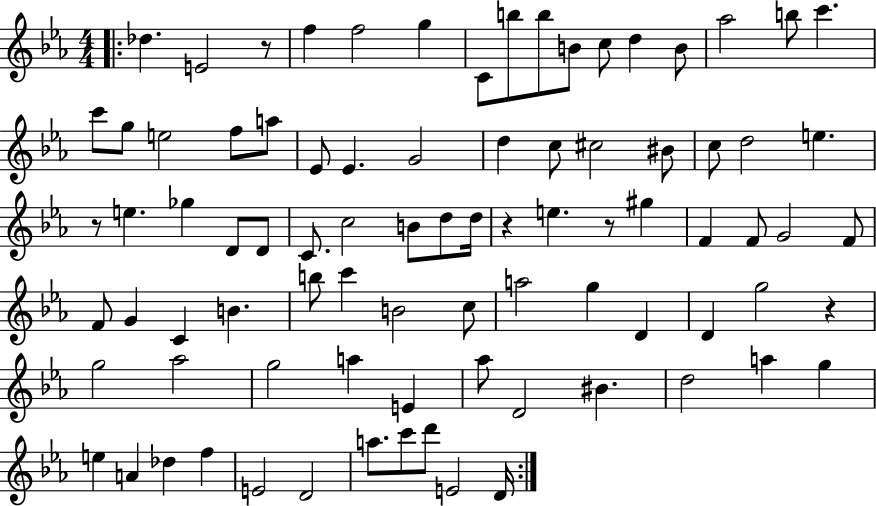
X:1
T:
M:4/4
L:1/8
K:Eb
|: _d3 =E4 z | f2 f4 g2 | C =b =b =B c d2 =B | a4 =b c'3 |
c' g =e4 f =a | E E3 G4 | d2 c ^c4 ^B | c d4 =e3 |
z =e3 _g2 D D | C3/2 c4 =B d d/2 | z2 =e3 z ^g2 | F2 F G4 F |
F G2 C2 =B3 | =b c'2 =B4 c | =a4 g2 D2 | D2 g4 z2 |
g4 a4 | g4 =a2 =E2 | a D4 ^B3 | d4 =a2 g2 |
=e2 =A2 _d2 f2 | =E4 D4 | =a3/2 c' d' =E4 D/2 :|